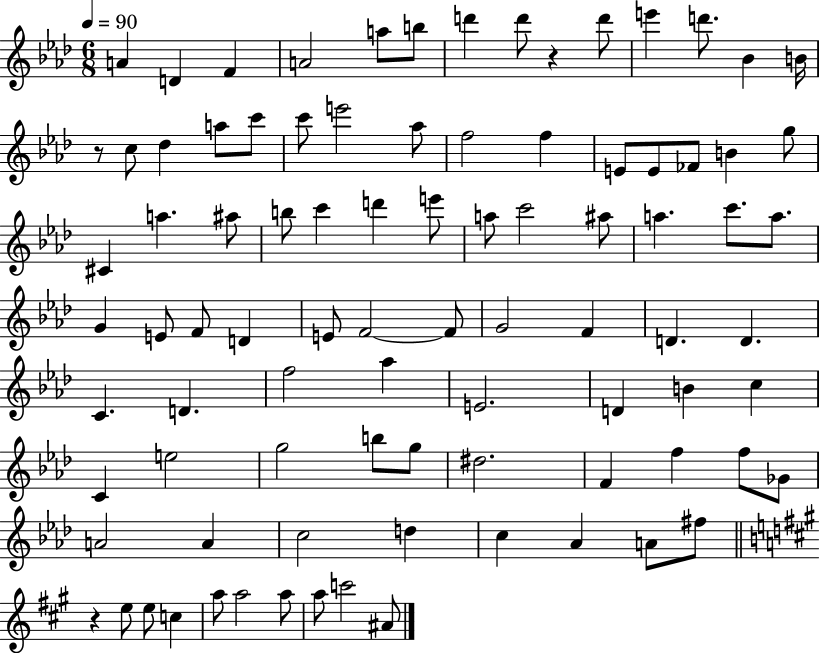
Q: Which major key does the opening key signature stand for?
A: Ab major